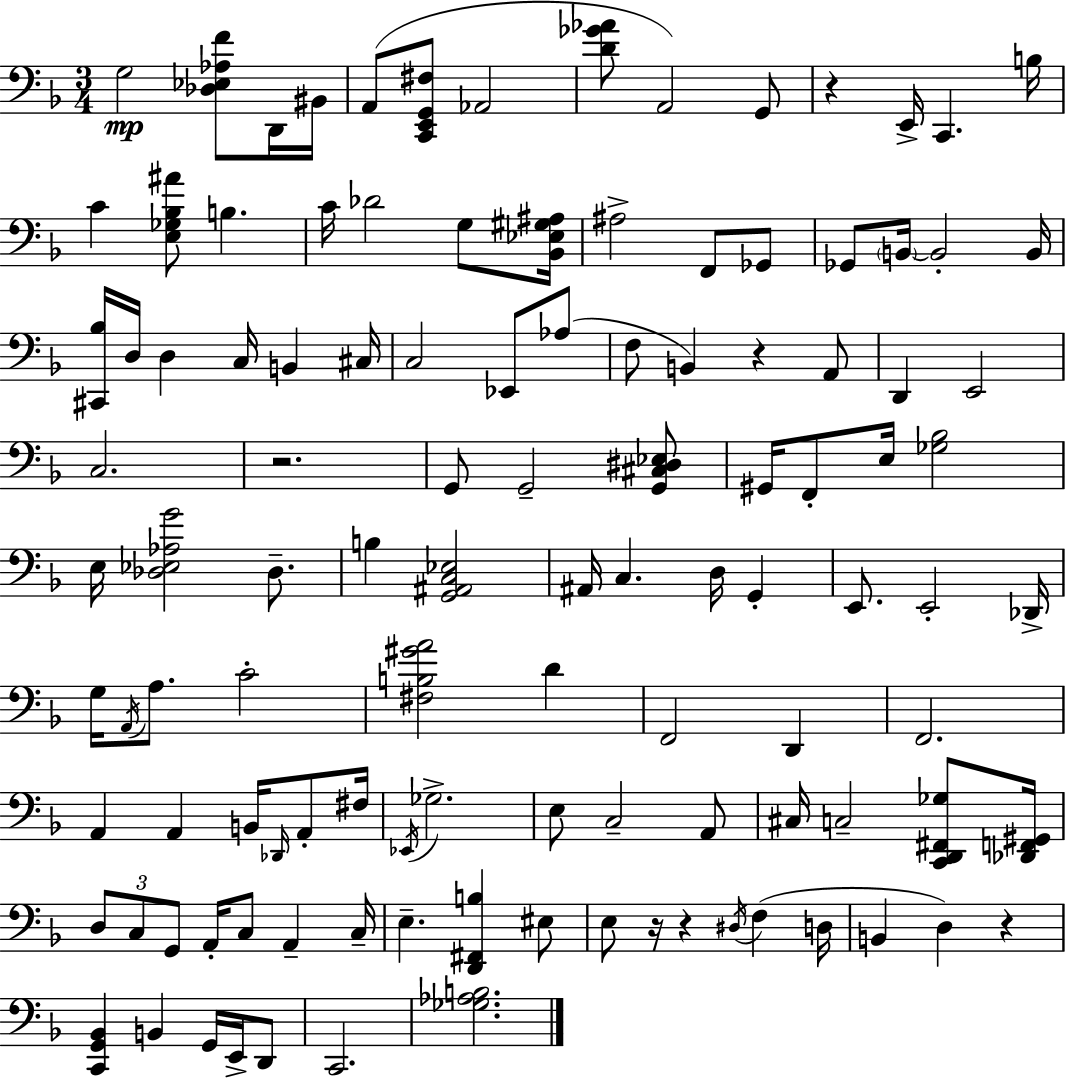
{
  \clef bass
  \numericTimeSignature
  \time 3/4
  \key f \major
  g2\mp <des ees aes f'>8 d,16 bis,16 | a,8( <c, e, g, fis>8 aes,2 | <d' ges' aes'>8 a,2) g,8 | r4 e,16-> c,4. b16 | \break c'4 <e ges bes ais'>8 b4. | c'16 des'2 g8 <bes, ees gis ais>16 | ais2-> f,8 ges,8 | ges,8 \parenthesize b,16~ b,2-. b,16 | \break <cis, bes>16 d16 d4 c16 b,4 cis16 | c2 ees,8 aes8( | f8 b,4) r4 a,8 | d,4 e,2 | \break c2. | r2. | g,8 g,2-- <g, cis dis ees>8 | gis,16 f,8-. e16 <ges bes>2 | \break e16 <des ees aes g'>2 des8.-- | b4 <g, ais, c ees>2 | ais,16 c4. d16 g,4-. | e,8. e,2-. des,16-> | \break g16 \acciaccatura { a,16 } a8. c'2-. | <fis b gis' a'>2 d'4 | f,2 d,4 | f,2. | \break a,4 a,4 b,16 \grace { des,16 } a,8-. fis16 | \acciaccatura { ees,16 } ges2.-> | e8 c2-- a,8 | cis16 c2-- <c, d, fis, ges>8 <des, f, gis,>16 | \break \tuplet 3/2 { d8 c8 g,8 } a,16-. c8 a,4-- c16-- | e4.-- <d, fis, b>4 eis8 | e8 r16 r4 \acciaccatura { dis16 }( f4 d16 | b,4 d4) r4 | \break <c, g, bes,>4 b,4 g,16 e,16-> d,8 | c,2. | <ges aes b>2. | \bar "|."
}